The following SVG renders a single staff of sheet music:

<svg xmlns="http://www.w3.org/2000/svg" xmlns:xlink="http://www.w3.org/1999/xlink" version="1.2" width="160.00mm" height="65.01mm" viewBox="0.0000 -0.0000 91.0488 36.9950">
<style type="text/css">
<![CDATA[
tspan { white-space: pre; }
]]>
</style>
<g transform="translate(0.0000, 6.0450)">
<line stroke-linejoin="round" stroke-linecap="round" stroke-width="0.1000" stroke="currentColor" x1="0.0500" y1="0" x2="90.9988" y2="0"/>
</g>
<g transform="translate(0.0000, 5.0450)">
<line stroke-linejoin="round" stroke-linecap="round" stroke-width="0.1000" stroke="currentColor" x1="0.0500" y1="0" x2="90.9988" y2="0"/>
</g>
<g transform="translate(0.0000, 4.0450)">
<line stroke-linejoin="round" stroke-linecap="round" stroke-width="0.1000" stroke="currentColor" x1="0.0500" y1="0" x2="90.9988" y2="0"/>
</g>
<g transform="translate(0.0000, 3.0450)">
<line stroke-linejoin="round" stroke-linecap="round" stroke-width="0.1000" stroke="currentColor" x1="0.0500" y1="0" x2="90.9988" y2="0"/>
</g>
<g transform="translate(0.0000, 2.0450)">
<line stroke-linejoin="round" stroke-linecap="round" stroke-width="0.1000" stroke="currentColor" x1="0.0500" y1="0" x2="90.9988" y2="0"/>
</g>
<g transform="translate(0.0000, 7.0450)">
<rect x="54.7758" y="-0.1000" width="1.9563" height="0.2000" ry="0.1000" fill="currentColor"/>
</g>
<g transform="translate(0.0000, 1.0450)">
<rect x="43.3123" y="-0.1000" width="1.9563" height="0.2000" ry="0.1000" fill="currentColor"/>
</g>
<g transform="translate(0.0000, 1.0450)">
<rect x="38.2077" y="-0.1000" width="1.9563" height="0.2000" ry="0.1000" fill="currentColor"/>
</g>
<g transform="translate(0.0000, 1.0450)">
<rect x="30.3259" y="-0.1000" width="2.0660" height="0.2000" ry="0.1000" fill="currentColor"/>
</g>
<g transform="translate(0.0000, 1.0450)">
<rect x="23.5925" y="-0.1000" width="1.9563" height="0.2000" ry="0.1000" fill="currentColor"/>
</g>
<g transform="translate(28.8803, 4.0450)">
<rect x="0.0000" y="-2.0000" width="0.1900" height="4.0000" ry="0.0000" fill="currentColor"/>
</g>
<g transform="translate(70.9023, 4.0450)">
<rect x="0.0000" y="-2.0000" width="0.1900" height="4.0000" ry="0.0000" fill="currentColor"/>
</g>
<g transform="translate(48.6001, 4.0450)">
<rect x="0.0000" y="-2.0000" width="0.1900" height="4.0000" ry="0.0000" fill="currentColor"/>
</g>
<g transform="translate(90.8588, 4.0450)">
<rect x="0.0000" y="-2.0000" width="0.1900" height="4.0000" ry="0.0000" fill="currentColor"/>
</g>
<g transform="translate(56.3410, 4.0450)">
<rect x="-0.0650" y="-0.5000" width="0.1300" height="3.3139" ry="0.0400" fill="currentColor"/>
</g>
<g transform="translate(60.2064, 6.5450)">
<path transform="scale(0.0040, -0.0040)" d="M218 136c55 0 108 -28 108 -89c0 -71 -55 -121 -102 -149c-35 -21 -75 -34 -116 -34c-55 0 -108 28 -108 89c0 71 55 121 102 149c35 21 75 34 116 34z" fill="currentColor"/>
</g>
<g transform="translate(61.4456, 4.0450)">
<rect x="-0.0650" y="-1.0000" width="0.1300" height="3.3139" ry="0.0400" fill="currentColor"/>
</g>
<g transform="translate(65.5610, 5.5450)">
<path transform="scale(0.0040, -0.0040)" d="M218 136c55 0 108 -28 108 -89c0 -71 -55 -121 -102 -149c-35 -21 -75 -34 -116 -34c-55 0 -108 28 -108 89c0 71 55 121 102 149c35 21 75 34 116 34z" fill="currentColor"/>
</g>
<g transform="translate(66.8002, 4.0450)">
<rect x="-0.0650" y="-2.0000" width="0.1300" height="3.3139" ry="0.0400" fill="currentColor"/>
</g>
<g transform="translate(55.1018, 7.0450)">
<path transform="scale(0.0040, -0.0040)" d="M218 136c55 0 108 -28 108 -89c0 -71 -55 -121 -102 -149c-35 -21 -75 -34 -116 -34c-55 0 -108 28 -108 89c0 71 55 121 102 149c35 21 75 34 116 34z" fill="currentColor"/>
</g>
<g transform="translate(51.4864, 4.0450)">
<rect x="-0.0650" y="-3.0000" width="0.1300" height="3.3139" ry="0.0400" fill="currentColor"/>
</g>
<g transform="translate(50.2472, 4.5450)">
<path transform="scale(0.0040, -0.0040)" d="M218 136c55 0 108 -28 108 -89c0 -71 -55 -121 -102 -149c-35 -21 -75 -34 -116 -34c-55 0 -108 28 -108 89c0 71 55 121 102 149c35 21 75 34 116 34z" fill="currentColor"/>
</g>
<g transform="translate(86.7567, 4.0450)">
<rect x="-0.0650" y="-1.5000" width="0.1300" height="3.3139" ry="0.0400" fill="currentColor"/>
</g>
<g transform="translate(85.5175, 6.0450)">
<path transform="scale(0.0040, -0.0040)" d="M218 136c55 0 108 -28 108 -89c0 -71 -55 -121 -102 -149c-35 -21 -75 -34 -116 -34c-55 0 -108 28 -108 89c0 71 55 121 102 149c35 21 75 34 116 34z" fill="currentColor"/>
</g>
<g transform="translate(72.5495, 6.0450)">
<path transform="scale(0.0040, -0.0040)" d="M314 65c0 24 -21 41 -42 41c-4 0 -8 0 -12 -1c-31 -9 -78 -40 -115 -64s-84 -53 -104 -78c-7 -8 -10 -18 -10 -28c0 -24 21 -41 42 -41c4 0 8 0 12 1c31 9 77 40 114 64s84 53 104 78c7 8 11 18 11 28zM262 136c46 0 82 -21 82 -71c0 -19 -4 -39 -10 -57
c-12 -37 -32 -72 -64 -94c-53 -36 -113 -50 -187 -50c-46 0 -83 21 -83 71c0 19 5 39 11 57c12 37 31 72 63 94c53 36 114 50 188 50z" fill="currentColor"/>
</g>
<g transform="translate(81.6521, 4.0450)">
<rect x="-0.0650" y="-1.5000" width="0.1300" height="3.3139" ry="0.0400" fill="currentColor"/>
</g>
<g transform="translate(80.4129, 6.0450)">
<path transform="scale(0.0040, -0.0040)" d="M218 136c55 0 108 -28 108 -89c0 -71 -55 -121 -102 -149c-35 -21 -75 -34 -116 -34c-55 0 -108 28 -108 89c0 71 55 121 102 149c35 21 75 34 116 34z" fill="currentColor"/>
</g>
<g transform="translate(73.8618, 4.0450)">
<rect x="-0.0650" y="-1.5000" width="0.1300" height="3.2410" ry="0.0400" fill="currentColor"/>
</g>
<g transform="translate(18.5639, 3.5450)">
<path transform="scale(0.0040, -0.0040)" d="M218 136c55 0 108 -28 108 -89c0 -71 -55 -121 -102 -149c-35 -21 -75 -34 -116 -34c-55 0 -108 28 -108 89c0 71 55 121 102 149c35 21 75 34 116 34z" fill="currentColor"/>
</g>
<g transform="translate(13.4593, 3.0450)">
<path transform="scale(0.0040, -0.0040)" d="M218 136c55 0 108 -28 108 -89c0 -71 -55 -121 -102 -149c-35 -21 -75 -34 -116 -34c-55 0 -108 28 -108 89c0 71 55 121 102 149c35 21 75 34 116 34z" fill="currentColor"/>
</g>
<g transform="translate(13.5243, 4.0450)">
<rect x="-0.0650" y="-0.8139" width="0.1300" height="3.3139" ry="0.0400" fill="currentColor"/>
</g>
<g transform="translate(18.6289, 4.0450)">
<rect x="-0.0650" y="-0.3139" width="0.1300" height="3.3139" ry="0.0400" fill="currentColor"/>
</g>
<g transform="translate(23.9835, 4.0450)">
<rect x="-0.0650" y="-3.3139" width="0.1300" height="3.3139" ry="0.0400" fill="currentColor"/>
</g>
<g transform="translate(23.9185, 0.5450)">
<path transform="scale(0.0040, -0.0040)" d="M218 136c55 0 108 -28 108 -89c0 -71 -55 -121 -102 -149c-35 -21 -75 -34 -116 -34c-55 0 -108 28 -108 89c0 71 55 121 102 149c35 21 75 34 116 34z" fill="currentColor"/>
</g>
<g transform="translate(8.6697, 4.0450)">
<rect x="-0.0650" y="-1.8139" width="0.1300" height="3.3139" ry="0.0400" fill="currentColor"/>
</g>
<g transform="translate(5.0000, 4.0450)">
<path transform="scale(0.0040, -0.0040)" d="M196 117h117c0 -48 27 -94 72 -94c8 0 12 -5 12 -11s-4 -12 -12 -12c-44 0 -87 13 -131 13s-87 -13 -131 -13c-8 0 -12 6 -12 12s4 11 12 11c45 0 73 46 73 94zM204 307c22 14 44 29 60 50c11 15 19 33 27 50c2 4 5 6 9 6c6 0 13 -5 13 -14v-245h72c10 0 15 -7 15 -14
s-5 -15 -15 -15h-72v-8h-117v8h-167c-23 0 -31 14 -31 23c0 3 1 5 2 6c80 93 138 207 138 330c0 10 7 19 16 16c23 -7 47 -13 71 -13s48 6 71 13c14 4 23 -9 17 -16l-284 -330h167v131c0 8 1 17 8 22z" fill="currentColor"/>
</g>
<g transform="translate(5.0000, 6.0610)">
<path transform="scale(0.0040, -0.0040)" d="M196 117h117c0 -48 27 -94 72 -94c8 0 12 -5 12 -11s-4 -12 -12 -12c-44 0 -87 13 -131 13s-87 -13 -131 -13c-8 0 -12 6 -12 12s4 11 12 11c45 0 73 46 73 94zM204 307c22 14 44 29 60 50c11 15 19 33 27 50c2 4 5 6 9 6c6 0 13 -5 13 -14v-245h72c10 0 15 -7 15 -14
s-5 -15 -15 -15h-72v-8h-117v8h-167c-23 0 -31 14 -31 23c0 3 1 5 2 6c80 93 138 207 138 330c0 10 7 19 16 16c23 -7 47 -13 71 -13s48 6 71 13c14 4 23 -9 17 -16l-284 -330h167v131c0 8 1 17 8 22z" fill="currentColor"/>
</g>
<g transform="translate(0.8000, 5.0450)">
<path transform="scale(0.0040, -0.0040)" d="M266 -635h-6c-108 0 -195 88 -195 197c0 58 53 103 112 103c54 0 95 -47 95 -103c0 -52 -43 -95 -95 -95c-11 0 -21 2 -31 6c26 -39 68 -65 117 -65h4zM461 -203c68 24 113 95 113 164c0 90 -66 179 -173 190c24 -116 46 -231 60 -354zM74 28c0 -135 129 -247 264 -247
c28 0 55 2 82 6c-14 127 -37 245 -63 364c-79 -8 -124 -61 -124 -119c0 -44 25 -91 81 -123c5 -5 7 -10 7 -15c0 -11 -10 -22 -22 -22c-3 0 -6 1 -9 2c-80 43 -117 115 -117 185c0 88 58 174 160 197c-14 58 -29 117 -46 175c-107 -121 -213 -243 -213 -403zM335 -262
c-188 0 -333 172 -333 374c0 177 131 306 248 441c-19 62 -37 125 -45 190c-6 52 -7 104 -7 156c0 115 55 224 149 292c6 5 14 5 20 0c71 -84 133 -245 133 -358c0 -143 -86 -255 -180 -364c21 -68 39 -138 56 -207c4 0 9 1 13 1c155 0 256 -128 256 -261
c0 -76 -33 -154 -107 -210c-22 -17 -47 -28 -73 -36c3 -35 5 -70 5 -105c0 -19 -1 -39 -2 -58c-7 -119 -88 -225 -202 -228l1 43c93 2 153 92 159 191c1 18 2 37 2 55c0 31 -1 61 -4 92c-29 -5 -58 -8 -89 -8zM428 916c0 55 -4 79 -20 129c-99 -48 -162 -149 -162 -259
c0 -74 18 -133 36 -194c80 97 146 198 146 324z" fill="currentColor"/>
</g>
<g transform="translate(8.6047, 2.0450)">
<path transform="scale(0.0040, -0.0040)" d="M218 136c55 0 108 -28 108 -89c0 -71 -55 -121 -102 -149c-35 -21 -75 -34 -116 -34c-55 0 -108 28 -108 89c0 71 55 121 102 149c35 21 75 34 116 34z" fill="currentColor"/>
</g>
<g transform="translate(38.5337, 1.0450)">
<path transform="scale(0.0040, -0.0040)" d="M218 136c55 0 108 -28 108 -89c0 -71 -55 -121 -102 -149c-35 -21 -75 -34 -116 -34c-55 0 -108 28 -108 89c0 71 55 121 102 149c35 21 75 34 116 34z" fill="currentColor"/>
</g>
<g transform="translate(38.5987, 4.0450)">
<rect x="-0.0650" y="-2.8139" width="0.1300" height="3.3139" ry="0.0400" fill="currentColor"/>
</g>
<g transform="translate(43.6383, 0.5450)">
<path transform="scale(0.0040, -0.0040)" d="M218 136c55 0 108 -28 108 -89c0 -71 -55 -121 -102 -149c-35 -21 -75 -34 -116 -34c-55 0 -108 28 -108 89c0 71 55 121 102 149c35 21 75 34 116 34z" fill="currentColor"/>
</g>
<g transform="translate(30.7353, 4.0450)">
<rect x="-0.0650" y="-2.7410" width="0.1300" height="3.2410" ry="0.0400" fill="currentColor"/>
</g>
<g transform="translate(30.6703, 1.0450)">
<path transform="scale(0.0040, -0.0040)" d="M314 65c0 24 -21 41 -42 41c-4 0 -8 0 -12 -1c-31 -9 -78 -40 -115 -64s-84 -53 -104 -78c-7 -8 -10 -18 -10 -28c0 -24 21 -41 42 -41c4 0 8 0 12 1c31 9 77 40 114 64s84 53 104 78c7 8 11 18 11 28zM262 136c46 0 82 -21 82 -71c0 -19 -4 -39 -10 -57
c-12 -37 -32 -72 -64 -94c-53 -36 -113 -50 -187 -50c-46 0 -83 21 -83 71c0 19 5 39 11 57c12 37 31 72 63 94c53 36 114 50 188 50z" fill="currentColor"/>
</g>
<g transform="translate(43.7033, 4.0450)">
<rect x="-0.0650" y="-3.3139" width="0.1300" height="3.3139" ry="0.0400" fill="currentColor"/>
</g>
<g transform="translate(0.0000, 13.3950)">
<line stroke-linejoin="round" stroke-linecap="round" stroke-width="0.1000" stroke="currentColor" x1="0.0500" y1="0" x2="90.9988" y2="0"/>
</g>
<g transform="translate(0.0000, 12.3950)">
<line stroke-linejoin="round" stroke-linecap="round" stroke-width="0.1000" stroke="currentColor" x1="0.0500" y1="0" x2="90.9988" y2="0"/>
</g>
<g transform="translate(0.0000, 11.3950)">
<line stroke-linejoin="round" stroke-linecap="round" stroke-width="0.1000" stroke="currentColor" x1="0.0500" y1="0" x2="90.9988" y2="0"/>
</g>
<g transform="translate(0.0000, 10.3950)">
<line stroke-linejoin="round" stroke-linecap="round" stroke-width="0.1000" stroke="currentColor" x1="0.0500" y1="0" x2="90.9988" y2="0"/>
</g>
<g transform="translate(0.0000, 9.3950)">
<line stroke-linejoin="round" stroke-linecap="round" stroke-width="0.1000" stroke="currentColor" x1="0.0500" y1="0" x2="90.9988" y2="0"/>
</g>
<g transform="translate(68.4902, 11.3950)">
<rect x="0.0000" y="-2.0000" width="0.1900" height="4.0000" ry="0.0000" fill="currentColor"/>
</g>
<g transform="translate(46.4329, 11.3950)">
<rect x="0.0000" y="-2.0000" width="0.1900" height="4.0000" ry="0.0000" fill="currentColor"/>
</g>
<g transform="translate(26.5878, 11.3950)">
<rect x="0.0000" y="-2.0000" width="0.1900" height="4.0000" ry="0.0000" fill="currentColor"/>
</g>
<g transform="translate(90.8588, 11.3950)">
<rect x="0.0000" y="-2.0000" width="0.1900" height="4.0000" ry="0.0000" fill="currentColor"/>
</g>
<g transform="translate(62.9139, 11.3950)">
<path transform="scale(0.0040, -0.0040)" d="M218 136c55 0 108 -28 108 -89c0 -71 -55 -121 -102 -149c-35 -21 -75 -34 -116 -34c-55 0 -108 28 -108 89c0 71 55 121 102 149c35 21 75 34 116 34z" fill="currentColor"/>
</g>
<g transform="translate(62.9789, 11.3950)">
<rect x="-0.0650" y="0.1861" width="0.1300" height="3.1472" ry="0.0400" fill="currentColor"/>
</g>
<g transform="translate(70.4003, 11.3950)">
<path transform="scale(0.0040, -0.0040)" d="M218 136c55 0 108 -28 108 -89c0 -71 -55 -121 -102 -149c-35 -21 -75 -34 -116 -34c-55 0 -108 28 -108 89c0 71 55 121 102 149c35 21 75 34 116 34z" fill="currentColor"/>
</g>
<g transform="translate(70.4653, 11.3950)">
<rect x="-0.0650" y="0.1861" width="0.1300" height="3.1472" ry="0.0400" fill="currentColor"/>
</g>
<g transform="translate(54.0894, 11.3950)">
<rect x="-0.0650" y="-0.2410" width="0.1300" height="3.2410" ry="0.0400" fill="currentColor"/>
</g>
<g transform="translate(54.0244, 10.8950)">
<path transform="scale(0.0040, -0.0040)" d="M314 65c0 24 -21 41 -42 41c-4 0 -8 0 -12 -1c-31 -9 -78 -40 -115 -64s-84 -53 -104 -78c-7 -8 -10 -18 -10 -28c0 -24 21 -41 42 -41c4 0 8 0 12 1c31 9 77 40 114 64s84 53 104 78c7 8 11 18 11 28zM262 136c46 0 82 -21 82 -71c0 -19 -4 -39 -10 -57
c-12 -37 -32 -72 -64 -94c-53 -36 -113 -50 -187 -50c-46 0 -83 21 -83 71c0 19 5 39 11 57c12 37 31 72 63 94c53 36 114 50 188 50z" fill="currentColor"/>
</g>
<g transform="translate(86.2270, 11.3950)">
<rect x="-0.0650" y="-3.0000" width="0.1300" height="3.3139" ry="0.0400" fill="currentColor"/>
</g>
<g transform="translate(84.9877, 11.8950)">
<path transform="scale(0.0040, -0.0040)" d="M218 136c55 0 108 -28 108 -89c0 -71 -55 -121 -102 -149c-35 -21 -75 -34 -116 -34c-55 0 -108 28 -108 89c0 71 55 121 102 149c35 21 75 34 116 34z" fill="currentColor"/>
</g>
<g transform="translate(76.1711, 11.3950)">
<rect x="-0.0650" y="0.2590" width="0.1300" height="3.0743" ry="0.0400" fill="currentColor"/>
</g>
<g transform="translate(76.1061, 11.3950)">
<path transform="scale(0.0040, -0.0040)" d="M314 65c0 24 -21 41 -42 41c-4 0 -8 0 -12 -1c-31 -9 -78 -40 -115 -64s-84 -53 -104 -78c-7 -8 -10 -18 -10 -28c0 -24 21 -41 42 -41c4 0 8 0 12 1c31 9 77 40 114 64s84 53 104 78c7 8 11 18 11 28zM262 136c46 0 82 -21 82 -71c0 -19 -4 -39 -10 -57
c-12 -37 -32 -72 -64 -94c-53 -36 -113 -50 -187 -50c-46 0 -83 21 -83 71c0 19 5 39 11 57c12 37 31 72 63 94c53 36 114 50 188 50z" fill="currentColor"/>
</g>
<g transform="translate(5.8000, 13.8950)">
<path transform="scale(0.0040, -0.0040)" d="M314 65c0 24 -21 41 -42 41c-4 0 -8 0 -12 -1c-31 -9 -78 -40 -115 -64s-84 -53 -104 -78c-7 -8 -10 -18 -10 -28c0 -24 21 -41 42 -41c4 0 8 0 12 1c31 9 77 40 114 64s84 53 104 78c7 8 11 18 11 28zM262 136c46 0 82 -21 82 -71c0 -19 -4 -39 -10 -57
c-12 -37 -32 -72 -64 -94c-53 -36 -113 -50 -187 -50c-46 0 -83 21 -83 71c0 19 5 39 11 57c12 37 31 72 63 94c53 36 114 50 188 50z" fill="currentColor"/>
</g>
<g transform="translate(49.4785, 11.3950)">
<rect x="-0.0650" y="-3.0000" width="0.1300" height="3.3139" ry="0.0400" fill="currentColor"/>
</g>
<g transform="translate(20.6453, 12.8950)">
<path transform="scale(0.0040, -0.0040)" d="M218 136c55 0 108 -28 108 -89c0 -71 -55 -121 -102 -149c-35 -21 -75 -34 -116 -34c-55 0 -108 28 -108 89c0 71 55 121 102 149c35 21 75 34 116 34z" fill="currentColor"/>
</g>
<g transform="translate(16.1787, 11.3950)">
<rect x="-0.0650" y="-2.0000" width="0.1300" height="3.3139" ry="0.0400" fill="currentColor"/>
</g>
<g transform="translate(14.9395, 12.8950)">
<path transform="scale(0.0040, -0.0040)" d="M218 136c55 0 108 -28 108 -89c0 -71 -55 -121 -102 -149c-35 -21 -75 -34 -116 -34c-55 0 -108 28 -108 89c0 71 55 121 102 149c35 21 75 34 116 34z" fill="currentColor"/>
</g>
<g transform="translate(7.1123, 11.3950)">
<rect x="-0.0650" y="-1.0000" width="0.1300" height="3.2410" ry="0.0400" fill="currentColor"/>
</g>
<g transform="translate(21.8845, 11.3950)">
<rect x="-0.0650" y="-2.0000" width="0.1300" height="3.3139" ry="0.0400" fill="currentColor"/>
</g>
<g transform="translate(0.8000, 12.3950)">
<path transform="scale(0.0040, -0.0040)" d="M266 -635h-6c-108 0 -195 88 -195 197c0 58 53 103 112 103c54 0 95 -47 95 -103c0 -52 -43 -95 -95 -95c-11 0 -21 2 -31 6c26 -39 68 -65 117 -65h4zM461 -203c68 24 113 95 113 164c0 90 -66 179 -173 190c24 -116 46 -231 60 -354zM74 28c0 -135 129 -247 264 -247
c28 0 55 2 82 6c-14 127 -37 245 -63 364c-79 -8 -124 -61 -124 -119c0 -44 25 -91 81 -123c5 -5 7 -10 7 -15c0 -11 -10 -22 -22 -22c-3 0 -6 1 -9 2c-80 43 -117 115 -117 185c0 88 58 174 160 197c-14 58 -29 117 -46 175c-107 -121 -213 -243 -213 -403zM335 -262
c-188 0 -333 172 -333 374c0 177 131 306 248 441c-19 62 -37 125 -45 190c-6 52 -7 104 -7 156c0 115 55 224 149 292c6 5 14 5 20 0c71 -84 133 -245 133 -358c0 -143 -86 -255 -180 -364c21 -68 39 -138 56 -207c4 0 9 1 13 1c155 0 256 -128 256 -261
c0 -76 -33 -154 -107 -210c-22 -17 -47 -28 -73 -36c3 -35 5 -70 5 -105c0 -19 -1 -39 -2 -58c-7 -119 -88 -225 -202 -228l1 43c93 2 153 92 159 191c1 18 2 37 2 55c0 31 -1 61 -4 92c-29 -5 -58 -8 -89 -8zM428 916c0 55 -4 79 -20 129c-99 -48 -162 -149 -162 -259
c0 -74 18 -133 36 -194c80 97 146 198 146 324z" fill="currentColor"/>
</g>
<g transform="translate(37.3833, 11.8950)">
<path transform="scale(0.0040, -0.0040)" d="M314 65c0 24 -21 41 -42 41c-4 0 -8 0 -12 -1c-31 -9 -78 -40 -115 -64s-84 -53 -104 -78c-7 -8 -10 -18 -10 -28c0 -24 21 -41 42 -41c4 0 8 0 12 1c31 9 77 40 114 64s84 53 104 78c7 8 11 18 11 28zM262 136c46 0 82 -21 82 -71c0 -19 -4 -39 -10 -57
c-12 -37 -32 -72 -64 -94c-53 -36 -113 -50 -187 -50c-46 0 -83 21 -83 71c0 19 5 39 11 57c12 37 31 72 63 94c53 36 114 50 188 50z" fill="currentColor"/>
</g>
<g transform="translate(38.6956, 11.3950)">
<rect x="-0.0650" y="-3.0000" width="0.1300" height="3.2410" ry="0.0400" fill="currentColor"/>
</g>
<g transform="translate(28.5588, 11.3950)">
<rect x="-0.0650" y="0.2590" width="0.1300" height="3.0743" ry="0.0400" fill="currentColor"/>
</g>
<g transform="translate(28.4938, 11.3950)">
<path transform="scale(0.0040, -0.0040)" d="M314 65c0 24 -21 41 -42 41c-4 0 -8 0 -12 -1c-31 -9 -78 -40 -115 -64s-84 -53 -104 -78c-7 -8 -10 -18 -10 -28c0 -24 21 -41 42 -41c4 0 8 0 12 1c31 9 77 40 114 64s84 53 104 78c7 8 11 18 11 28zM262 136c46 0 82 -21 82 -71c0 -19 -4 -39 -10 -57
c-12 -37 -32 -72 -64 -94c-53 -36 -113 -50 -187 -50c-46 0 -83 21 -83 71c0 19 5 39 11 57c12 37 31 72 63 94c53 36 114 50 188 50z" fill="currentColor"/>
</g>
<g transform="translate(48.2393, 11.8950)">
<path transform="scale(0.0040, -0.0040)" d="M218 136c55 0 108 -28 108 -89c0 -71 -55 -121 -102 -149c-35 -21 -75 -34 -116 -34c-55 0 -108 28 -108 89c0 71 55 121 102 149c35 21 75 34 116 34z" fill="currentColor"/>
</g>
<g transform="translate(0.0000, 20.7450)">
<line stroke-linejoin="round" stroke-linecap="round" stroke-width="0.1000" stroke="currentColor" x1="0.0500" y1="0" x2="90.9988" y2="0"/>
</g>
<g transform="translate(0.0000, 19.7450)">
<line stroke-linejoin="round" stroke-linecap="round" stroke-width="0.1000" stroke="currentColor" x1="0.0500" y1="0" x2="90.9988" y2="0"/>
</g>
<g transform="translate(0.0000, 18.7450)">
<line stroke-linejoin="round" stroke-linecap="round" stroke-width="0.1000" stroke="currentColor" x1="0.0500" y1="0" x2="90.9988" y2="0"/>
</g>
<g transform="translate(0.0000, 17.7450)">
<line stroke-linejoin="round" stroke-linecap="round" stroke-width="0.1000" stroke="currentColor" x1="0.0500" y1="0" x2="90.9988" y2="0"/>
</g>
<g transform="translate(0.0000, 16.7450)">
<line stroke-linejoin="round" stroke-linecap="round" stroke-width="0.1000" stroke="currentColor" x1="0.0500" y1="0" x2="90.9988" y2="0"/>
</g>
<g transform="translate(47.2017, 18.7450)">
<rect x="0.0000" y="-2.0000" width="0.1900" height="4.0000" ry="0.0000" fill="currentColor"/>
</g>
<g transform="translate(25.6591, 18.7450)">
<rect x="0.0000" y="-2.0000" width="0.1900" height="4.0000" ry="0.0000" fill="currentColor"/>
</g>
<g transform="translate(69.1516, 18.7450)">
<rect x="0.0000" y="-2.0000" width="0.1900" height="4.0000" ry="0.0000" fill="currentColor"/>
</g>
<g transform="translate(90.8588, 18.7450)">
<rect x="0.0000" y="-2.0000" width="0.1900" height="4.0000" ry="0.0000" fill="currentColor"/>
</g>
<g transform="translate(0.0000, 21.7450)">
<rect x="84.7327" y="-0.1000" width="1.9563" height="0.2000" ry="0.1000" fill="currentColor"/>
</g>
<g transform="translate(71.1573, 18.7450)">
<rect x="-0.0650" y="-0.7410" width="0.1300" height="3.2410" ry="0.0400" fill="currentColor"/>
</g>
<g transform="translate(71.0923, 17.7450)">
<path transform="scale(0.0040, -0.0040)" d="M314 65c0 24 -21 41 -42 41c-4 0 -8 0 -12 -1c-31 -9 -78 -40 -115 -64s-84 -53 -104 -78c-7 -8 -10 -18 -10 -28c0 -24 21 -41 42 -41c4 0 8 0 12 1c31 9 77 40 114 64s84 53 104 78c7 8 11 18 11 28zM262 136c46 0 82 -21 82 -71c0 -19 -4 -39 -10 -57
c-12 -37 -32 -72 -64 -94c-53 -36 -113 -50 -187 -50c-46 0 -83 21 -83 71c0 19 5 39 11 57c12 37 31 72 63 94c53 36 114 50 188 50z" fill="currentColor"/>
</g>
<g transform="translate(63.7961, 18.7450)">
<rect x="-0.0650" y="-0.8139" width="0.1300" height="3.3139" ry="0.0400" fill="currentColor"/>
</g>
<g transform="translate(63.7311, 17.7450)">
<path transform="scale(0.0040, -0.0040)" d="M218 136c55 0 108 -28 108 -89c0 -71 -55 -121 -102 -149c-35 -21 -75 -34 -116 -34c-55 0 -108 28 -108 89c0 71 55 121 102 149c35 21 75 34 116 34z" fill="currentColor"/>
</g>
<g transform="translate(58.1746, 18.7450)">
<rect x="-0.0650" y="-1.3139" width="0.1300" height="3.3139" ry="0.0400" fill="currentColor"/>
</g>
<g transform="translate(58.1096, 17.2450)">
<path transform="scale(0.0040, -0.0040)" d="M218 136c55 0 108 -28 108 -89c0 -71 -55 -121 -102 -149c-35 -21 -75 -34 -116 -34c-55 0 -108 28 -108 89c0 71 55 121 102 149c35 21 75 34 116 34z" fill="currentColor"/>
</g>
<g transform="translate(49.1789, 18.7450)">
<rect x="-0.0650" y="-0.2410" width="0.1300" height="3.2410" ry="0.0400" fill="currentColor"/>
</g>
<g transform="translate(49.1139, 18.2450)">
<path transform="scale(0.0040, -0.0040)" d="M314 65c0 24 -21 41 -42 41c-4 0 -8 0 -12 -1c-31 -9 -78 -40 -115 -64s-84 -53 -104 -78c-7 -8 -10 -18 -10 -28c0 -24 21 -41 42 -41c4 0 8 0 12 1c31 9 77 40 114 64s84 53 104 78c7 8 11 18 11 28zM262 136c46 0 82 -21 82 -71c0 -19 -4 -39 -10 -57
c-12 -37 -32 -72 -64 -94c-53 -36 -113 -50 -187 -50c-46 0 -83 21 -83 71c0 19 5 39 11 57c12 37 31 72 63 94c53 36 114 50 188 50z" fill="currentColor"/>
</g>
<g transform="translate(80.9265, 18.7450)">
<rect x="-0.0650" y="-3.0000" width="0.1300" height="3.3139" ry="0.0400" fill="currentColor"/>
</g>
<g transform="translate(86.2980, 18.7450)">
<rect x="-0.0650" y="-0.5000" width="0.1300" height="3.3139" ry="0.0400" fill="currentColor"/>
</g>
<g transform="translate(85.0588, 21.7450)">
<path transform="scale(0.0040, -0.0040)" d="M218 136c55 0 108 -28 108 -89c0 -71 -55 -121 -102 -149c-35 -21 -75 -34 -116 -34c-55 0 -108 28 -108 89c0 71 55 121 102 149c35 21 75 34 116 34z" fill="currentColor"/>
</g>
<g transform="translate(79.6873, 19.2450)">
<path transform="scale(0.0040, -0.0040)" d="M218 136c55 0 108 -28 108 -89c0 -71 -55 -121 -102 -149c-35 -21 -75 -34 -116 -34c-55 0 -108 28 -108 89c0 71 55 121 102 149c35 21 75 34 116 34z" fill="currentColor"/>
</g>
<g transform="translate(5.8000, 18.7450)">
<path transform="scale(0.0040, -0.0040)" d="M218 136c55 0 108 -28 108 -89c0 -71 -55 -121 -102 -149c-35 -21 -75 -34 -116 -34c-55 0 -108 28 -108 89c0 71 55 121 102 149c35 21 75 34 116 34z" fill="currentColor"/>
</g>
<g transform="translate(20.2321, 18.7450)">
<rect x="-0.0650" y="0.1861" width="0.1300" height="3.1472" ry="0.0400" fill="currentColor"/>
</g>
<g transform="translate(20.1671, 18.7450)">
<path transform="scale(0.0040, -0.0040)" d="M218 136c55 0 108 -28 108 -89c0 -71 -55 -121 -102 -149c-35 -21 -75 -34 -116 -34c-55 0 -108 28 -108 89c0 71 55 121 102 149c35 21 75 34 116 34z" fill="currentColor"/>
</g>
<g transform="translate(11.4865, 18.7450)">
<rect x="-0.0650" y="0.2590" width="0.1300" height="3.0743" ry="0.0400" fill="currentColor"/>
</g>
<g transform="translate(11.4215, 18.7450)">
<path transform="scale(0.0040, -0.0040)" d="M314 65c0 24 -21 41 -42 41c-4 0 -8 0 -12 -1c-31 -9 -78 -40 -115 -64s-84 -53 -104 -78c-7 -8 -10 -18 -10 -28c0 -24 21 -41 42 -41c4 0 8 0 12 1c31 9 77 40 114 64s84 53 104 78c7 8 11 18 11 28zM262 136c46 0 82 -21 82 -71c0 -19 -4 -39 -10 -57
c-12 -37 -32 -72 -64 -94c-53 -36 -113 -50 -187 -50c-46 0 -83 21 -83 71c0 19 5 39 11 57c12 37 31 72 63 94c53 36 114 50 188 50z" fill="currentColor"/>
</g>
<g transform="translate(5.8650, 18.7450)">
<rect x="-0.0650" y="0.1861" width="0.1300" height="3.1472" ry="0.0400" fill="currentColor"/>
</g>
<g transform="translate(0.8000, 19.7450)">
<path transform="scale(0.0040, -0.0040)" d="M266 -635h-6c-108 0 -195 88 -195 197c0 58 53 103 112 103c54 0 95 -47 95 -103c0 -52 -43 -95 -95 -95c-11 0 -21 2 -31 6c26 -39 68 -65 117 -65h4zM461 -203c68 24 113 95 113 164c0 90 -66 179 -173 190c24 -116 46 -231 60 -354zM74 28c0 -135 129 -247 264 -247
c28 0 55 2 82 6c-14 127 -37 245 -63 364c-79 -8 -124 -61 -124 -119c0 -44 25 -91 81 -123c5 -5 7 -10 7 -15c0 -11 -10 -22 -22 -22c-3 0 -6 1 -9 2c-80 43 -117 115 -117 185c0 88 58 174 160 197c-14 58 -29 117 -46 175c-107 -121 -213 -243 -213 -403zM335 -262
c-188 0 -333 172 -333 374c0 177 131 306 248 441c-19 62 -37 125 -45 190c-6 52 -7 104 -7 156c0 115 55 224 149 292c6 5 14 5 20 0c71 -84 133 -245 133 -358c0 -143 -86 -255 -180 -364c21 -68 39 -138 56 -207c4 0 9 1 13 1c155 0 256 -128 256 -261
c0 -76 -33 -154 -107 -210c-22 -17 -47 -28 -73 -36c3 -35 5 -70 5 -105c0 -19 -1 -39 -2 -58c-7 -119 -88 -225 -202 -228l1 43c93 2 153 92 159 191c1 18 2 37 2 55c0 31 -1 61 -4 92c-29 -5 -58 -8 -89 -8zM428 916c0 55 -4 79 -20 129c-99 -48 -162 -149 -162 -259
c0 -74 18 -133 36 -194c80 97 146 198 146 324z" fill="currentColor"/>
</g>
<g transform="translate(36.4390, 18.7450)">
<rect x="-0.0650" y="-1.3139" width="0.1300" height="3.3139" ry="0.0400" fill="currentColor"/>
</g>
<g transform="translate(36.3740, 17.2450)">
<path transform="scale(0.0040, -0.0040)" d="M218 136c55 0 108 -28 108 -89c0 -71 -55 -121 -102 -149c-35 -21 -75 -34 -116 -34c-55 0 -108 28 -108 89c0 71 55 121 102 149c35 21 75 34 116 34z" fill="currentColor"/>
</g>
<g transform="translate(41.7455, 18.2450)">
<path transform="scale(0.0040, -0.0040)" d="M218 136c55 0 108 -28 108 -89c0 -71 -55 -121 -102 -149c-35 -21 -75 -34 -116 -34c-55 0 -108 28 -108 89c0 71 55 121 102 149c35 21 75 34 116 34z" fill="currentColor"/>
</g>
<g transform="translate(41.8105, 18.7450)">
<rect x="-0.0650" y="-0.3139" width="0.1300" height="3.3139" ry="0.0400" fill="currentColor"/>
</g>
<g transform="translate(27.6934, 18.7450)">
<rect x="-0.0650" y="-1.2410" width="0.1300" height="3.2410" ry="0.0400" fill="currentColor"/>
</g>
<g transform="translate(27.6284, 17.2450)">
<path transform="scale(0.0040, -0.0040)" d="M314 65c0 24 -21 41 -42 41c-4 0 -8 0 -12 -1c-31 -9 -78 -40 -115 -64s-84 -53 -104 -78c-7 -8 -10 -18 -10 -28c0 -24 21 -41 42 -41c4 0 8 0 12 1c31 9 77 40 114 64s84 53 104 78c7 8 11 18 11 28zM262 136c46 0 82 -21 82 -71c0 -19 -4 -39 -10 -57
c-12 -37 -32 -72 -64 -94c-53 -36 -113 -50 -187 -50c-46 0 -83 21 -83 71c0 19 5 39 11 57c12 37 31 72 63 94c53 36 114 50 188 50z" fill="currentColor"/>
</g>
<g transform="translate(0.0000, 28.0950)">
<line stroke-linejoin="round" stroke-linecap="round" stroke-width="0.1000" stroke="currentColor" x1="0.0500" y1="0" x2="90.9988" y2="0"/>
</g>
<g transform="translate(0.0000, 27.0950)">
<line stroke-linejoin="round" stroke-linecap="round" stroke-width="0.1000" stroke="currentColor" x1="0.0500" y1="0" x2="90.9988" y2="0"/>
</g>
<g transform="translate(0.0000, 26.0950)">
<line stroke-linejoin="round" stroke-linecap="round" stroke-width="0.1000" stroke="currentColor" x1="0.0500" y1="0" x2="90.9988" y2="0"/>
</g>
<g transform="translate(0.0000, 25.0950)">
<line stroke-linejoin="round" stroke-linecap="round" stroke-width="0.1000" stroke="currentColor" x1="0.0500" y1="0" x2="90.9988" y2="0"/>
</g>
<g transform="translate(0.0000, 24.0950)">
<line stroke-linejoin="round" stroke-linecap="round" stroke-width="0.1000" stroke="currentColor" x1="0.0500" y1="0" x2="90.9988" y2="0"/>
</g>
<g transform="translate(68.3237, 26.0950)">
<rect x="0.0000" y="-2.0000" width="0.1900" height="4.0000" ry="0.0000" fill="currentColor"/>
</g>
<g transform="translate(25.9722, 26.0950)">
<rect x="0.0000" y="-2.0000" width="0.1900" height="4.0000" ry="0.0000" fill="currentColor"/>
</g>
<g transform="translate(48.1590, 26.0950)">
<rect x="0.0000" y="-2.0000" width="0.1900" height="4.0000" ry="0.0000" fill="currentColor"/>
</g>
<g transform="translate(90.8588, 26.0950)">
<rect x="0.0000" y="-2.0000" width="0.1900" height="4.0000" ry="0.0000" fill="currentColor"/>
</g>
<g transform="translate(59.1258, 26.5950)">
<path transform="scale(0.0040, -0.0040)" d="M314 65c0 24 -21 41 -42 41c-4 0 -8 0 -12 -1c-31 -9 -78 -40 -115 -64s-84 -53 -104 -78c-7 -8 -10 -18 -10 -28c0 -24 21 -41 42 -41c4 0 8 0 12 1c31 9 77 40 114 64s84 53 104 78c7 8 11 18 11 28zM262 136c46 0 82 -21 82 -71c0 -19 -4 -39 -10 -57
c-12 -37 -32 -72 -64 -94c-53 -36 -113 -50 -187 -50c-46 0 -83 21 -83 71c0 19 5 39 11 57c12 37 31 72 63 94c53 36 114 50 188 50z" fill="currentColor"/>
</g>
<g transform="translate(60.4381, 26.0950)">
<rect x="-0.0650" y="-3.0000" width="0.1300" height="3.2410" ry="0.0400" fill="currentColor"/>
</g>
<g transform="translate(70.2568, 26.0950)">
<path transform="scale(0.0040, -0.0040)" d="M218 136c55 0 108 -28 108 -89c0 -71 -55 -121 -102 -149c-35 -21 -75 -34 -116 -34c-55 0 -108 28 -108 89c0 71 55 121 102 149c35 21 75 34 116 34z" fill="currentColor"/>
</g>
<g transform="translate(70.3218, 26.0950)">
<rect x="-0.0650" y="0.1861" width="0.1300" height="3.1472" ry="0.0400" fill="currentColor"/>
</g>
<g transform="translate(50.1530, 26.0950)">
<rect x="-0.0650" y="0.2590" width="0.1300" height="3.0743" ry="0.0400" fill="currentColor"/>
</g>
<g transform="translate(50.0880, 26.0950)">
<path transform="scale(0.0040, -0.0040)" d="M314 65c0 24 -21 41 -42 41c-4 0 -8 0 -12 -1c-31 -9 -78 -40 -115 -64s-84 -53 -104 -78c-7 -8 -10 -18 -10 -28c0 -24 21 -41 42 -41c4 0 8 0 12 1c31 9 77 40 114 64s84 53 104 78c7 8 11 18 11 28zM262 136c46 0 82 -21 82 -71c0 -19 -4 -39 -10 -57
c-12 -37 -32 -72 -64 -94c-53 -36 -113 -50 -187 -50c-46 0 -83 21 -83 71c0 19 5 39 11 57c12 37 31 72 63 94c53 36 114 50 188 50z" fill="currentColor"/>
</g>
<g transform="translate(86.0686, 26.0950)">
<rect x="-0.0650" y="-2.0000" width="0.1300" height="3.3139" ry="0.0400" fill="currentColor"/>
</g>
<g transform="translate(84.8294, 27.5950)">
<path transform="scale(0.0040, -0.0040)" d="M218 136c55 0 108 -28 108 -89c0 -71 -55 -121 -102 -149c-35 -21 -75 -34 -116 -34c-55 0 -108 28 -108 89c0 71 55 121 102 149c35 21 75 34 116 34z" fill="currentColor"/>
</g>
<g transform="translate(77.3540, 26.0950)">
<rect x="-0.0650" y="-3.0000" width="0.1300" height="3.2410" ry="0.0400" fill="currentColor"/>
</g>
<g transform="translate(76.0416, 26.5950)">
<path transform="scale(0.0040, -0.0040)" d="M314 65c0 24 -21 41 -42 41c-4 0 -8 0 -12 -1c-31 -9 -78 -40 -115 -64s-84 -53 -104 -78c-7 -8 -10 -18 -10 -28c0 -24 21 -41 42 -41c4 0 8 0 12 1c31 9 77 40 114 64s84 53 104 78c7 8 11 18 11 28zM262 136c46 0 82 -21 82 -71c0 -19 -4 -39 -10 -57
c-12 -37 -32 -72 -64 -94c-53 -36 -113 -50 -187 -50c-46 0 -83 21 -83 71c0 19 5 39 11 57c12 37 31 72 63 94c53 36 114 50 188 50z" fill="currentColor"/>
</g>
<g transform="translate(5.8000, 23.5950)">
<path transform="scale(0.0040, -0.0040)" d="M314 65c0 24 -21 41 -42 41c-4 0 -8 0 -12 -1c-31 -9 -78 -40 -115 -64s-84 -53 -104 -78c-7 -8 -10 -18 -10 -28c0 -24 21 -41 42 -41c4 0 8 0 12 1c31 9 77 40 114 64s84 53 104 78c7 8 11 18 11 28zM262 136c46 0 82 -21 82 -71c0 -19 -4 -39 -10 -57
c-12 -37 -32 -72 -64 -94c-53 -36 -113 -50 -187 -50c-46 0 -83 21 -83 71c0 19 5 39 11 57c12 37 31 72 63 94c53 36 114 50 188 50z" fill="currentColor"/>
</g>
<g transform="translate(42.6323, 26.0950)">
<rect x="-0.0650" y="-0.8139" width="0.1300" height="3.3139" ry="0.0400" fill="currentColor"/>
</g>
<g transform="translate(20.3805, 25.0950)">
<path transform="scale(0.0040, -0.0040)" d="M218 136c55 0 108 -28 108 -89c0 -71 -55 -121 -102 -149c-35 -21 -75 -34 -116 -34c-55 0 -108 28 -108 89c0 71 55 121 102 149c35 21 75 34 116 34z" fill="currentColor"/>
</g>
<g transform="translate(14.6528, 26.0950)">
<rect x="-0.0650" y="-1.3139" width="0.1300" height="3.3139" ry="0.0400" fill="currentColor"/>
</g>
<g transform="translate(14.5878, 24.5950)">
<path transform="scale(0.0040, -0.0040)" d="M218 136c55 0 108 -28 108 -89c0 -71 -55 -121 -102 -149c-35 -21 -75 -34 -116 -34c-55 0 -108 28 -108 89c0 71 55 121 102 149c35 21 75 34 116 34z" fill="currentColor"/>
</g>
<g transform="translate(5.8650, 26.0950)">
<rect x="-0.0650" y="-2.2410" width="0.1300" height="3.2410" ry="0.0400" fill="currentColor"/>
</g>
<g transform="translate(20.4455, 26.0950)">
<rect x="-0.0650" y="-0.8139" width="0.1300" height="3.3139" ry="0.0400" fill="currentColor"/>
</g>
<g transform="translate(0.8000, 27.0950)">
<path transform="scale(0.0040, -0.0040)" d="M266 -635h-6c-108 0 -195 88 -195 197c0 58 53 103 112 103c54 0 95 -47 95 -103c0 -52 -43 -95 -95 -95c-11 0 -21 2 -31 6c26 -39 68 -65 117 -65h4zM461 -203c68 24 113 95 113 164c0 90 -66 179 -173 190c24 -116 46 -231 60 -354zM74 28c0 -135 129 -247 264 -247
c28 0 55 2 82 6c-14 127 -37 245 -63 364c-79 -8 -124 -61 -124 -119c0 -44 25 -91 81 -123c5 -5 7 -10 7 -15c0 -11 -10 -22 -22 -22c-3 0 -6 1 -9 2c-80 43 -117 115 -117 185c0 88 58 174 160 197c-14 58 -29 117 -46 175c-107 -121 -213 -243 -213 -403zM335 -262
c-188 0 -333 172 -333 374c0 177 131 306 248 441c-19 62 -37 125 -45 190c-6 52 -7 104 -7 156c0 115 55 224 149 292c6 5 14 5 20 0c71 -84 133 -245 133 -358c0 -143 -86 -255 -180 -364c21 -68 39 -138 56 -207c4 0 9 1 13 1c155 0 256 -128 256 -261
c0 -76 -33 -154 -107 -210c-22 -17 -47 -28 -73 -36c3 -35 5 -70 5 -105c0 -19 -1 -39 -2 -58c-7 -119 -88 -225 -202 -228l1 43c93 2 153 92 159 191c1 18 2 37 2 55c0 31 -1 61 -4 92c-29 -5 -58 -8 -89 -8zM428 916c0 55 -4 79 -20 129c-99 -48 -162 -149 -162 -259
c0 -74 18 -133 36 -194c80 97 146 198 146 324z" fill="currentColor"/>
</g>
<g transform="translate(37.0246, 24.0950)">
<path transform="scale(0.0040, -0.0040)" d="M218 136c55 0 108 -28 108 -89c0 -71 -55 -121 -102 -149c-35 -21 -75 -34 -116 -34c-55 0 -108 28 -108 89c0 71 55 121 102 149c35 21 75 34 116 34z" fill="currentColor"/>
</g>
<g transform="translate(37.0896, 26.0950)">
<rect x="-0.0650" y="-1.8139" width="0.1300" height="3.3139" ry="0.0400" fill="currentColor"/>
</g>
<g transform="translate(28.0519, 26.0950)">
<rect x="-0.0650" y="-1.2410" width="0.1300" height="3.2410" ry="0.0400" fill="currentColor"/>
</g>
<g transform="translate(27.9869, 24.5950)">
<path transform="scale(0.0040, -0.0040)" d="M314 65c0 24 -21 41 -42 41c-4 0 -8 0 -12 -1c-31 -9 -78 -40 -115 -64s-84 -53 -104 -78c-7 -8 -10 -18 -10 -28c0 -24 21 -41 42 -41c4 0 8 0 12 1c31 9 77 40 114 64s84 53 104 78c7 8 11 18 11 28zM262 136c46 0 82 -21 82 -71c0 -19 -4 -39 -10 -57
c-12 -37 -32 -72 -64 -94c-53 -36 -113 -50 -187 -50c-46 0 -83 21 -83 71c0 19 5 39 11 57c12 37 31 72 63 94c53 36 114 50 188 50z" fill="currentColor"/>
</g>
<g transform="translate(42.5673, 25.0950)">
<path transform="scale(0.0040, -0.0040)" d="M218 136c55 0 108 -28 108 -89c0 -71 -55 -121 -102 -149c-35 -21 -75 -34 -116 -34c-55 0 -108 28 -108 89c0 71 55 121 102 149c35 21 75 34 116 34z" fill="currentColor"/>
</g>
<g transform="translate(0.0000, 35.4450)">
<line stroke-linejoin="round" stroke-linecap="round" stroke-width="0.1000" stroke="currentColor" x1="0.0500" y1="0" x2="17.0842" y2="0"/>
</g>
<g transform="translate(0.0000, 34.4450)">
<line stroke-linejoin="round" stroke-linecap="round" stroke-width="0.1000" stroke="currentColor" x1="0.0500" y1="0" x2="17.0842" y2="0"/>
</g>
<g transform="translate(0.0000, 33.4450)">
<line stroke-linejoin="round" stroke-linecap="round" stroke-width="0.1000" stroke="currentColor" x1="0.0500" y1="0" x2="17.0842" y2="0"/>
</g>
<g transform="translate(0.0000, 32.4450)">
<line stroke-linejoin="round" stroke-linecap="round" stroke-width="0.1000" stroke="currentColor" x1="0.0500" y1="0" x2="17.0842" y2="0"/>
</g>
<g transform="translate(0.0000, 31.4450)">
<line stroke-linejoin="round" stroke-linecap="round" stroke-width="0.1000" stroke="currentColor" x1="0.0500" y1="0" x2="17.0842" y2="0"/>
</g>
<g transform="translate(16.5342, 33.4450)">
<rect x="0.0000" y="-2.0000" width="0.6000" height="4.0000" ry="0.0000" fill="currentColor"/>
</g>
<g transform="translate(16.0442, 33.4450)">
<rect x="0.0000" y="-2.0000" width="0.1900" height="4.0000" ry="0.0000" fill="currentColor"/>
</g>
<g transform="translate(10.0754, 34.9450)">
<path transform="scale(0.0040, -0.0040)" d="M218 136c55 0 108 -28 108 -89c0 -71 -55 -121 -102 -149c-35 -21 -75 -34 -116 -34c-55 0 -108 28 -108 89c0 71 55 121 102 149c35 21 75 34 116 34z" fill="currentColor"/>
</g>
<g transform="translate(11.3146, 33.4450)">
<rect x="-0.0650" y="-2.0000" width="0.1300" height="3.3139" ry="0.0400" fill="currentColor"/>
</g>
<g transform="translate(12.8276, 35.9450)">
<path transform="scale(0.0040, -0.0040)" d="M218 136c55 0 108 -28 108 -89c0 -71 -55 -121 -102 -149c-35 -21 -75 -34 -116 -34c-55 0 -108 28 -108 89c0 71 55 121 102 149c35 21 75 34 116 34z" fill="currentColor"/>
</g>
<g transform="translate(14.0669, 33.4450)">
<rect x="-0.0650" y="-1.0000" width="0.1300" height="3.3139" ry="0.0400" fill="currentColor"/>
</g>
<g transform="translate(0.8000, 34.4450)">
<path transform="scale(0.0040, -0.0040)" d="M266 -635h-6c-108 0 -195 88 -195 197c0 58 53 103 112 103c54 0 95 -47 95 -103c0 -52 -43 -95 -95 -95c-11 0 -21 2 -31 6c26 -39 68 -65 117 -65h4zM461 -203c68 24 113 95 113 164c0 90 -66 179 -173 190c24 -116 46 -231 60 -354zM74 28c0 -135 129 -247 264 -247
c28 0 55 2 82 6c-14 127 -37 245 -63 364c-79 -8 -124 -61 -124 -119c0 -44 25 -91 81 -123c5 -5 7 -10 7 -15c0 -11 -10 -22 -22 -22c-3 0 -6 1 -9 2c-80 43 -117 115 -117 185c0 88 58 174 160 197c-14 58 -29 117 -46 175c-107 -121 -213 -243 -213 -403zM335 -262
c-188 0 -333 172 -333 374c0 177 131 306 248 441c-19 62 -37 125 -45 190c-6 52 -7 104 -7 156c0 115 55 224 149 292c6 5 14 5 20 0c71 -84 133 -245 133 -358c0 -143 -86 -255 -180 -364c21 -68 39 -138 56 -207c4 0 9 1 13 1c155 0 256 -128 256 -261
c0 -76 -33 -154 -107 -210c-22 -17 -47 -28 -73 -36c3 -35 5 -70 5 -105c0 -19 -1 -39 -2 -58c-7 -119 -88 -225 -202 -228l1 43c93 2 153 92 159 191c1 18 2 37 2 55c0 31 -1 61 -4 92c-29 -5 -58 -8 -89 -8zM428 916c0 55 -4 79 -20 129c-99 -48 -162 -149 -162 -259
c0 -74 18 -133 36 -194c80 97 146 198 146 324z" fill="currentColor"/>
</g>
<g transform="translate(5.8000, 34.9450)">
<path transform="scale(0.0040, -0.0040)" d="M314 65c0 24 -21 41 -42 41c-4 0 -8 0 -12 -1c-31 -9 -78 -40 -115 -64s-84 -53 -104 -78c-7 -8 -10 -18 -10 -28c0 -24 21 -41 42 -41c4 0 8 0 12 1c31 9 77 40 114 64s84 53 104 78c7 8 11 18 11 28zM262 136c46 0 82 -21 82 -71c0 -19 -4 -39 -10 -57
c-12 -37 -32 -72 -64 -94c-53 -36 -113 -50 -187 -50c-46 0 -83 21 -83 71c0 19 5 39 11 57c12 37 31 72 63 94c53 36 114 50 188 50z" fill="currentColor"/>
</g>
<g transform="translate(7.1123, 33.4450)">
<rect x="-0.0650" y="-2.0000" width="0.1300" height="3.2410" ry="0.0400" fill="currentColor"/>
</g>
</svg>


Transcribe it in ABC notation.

X:1
T:
M:4/4
L:1/8
K:C
f2 d2 c2 b2 | a4 a2 b2 | A2 C2 D2 F2 | E4 E2 E2 |
D4 F2 F2 | B4 A4 | A2 c4 B2 | B2 B4 A2 |
B2 B4 B2 | e4 e2 c2 | c4 e2 d2 | d4 A2 C2 |
g4 e2 d2 | e4 f2 d2 | B4 A4 | B2 A4 F2 |
F4 F2 D2 |]